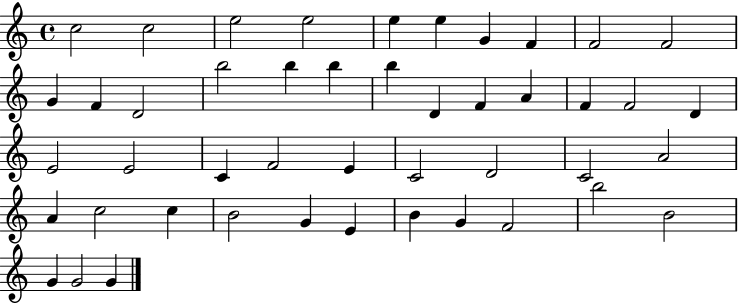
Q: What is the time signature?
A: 4/4